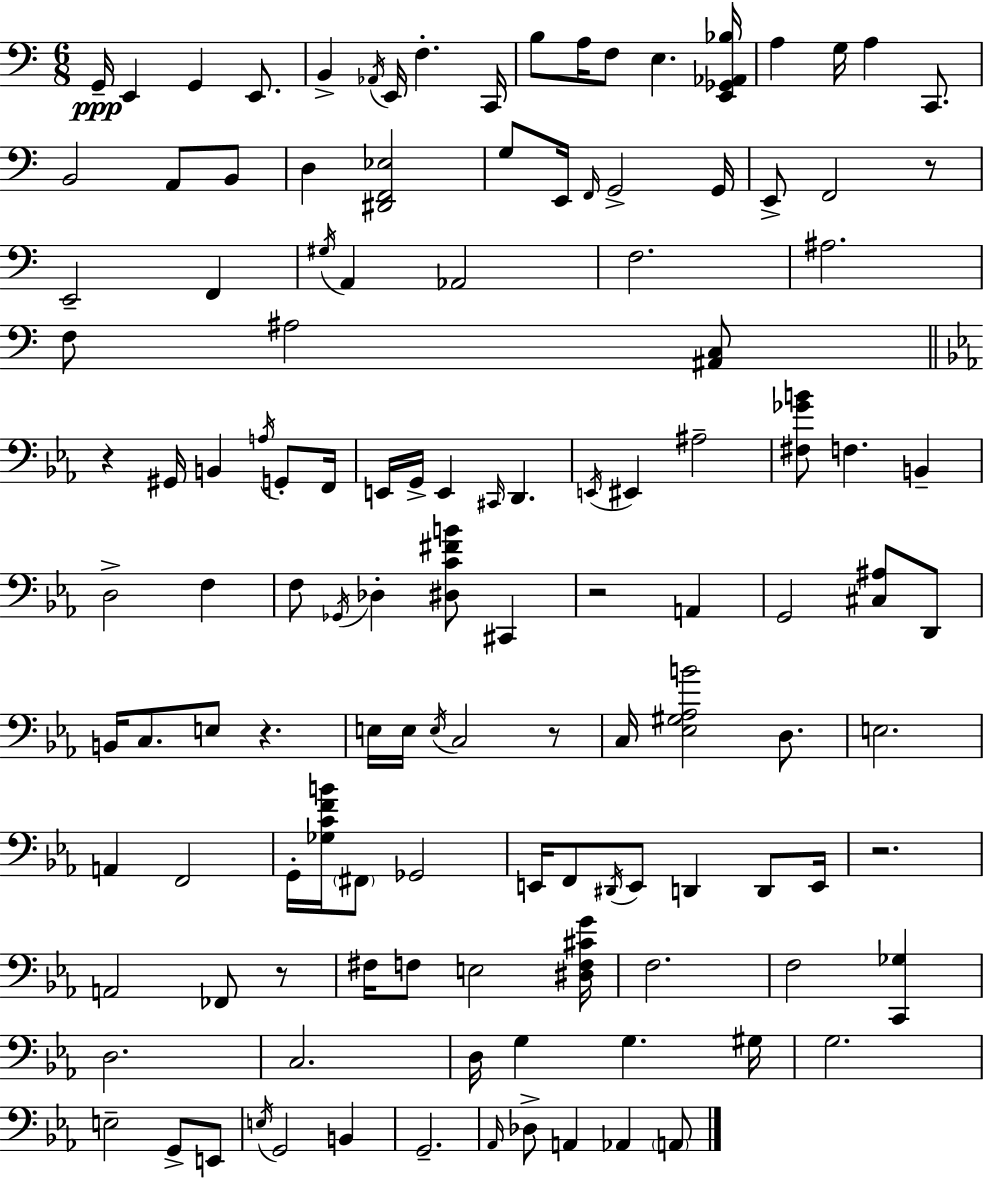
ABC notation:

X:1
T:
M:6/8
L:1/8
K:C clef=bass
!ppp!!tenuto!G,,/2 E,,2 G,,2 E,,3/2 | !accent!B,,2 {/_A,,/2} E,,/2 .F,3 C,,/2 | B, A,/2 F, E,3 [E,,_G,,_A,,_B,]/2 | A,2 G,/2 A,2 C,,3/2 |
B,,4 A,, B,, | D,2 [^D,,F,,_E,]4 | G, E,,/2 {F,,/2} !accent!G,,4 G,,/2 | !accent!E,, F,,4 z |
!tenuto!E,,4 F,,2 | {/^G,/2} A,,2 _A,,4 | F,6 | ^A,6 |
F, ^A,4 [^A,,C,] ||
K:Cm clef=bass
z2 ^G,,/2 =B,,2 {/=A,/2} .=G,, F,,/2 | =E,,/2 !accent!G,,/2 =E,,2 {^C,,/2} D,,3 | {/=E,,/2} ^E,,2 !tenuto!^A,4 | [^F,_G=B] =F,3 !tenuto!=B,,2 |
!accent!D,4 F,2 | F, {/_G,,/2} ._D,2 [^D,C^F=B] ^C,,2 | z4 =A,,2 | G,,4 [^C,^A,] D,, |
=B,,/2 C,3/2 =E, z3 | =E,/2 =E,/2 {/=E,/2} C,4 z | C,/2 [E,^G,A,=B]4 D,3/2 | =E,6 |
=A,,2 F,,4 | .G,,/2 [_G,CF=B]/2 ^F,, _G,,4 | =E,,/2 F,, {/^D,,/2} =E,, =D,,2 =D,, =E,,/2 | z6 |
=A,,4 _F,, z | ^F,/2 =F, =E,4 [^D,=F,^CG]/2 | F,6 | F,4 [C,,_G,]2 |
D,6 | C,6 | D,/2 G,2 G,3 ^G,/2 | G,6 |
!tenuto!=E,4 !accent!G,, =E,, | {/=E,/2} G,,4 =B,,2 | !tenuto!G,,6 | {A,,/2} !accent!_D, =A,,2 _A,,2 =A,, |]